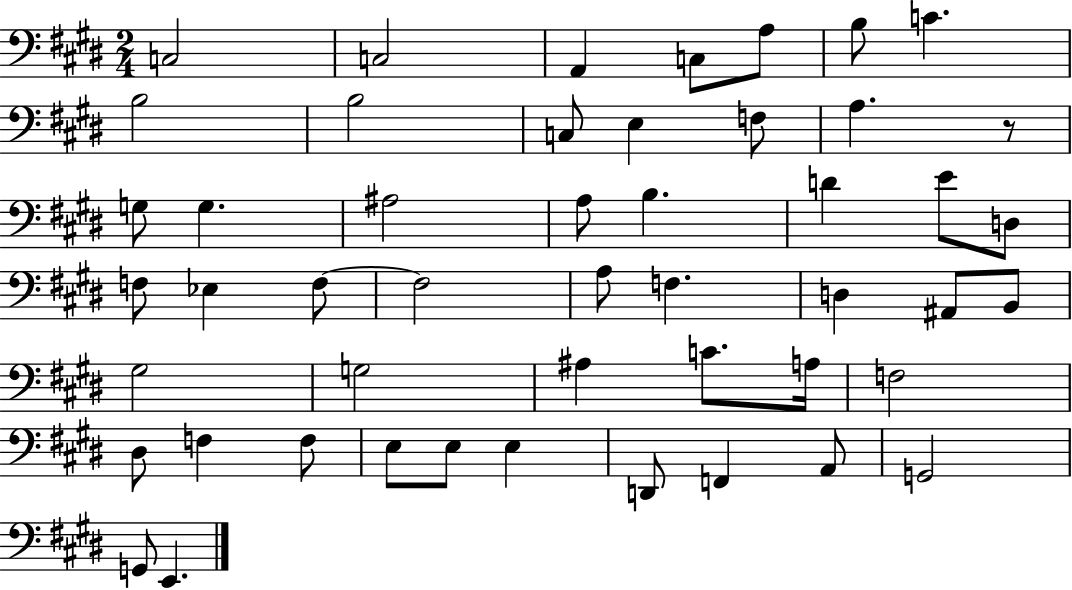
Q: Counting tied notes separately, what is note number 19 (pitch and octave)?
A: D4